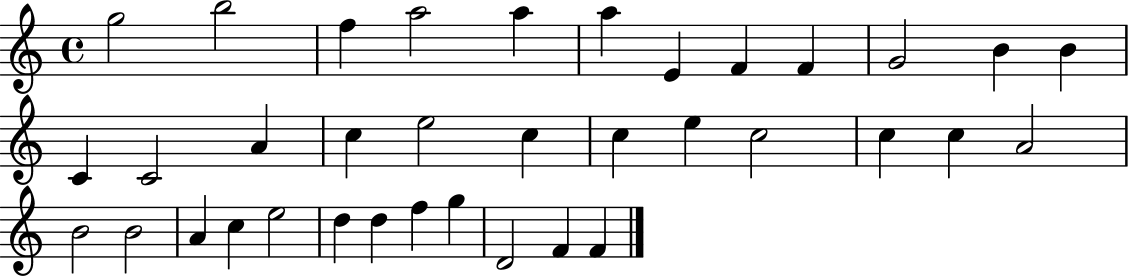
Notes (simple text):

G5/h B5/h F5/q A5/h A5/q A5/q E4/q F4/q F4/q G4/h B4/q B4/q C4/q C4/h A4/q C5/q E5/h C5/q C5/q E5/q C5/h C5/q C5/q A4/h B4/h B4/h A4/q C5/q E5/h D5/q D5/q F5/q G5/q D4/h F4/q F4/q